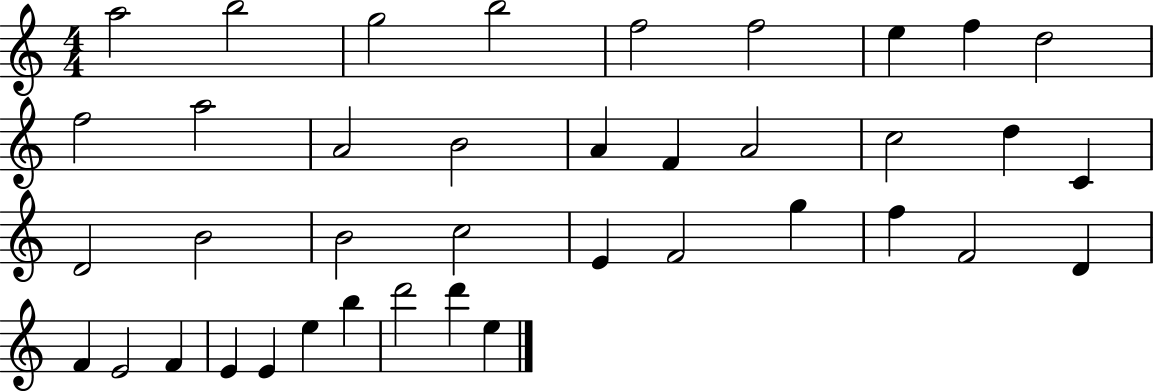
X:1
T:
M:4/4
L:1/8
K:C
a4 b4 | g4 b4 | f4 f4 | e2 f2 d4 |
f4 a4 | A4 B4 | A2 F2 A4 | c4 d2 C2 |
D4 B4 | B4 c4 | E2 F4 g2 | f2 F4 D2 |
F2 E4 F2 | E2 E2 e2 b2 | d'4 d'2 e2 |]